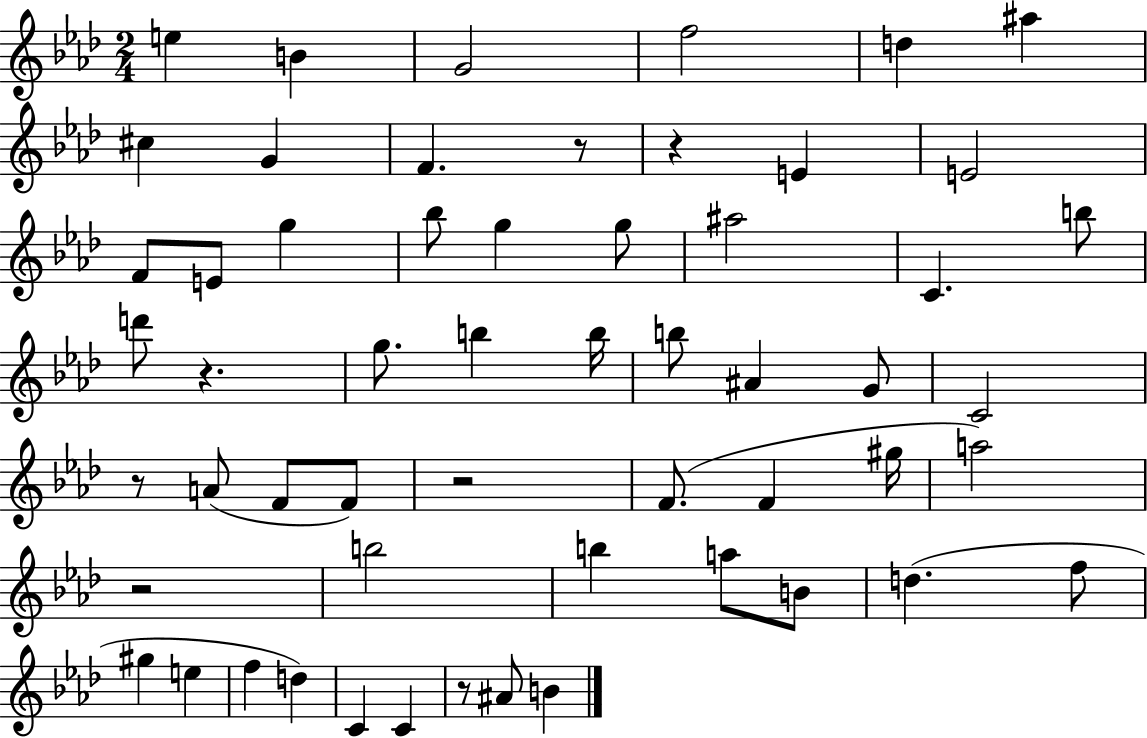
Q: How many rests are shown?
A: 7